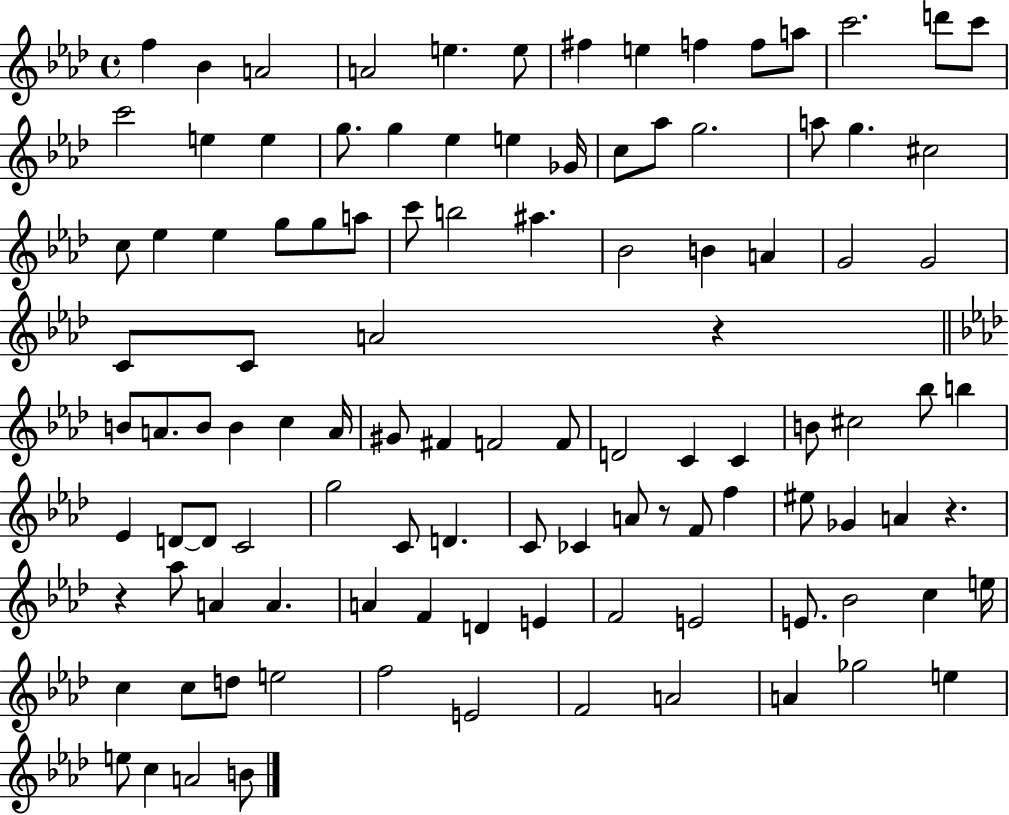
X:1
T:
M:C
L:1/8
K:Ab
f2 B2 =A4 | =A4 =e3 =e | ^f2 =e2 =f2 =f =a | c'6 =d' c' |
c'4 =e2 =e2 | g3/2 g2 e2 =e2 _G/2 | c a g6 | =a g3 ^c4 |
c e2 e2 g g =a | c' =b4 ^a3 | B4 =B2 =A2 | G4 G4 |
C C =A4 z2 ||
K:Ab
=B =A3/2 =B =B2 c2 =A/2 | ^G ^F2 =F4 =F | =D4 C2 C2 | =B ^c4 _b =b2 |
E2 =D- =D C4 | g4 C =D3 | C _C2 =A z F f2 | ^e _G2 =A2 z3 |
z2 a =A2 =A3 | =A2 F2 =D2 =E2 | F4 =E4 | =E3/2 B4 c2 =e/2 |
c2 c =d =e4 | f4 =E4 | F4 =A4 | =A2 _g4 =e2 |
=e c2 =A4 =B |]